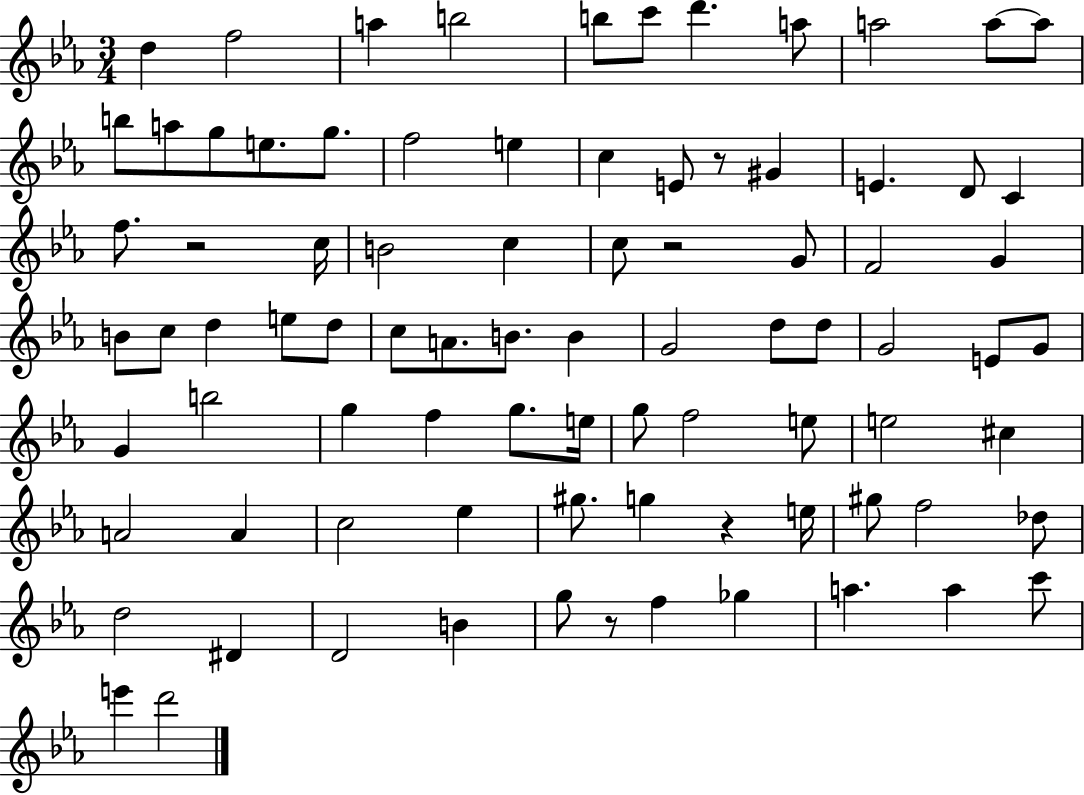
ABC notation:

X:1
T:
M:3/4
L:1/8
K:Eb
d2 f4 | =a2 =b4 | =b c' d'3 =a | =a4 =a- =a |
=b =a g =e3/2 g3/2 | f4 =e2 | c2 =E z ^G2 | =E3 D C2 |
f3/2 z4 c/2 | =B4 c2 | c z4 G | F4 G2 |
=B c d2 =e d | c =A3/2 =B3/2 =B2 | G4 d d | G4 =E G |
G2 =b4 | g2 f2 g3/2 =e/2 | g f4 =e | =e4 ^c2 |
=A4 =A2 | c4 e2 | ^g3/2 =g2 z2 =e/2 | ^g f4 _d |
d4 ^D2 | D4 =B2 | g z f2 _g2 | =a3 =a2 c' |
=e'2 d'4 |]